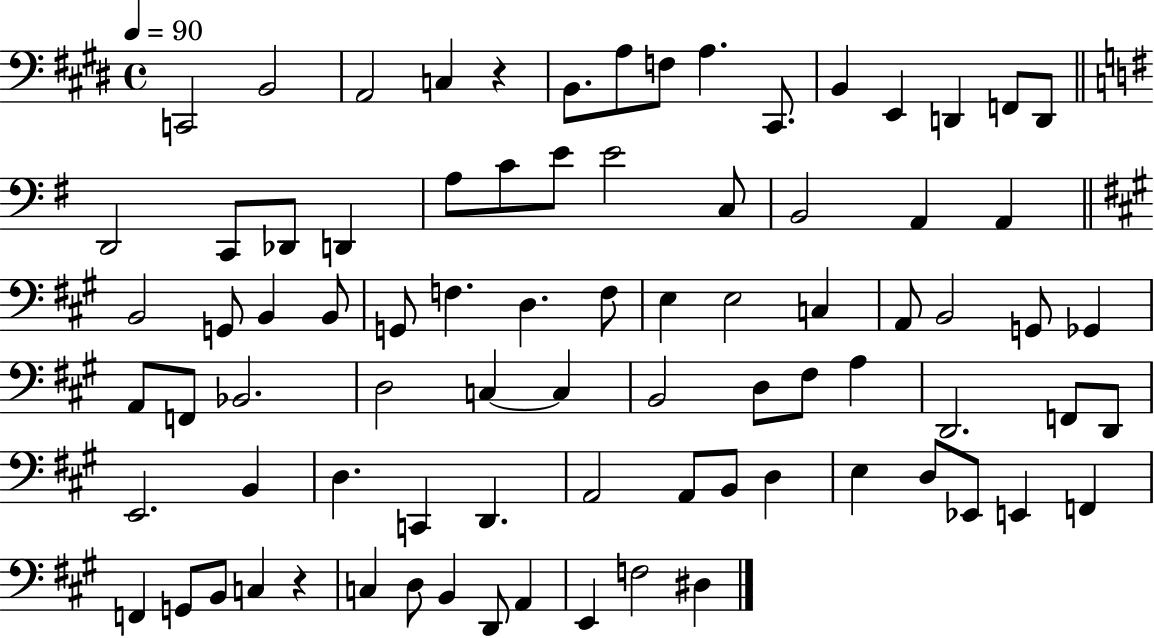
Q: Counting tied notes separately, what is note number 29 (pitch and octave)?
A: B2